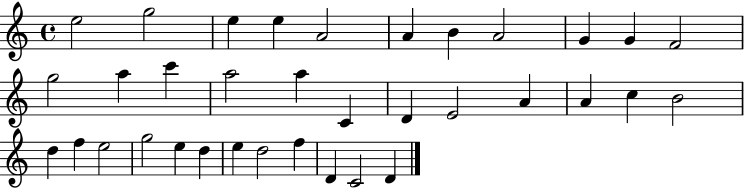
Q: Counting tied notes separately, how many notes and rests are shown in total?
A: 35